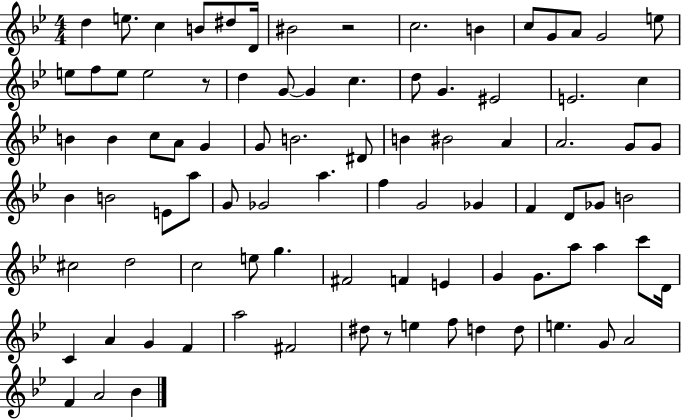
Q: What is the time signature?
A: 4/4